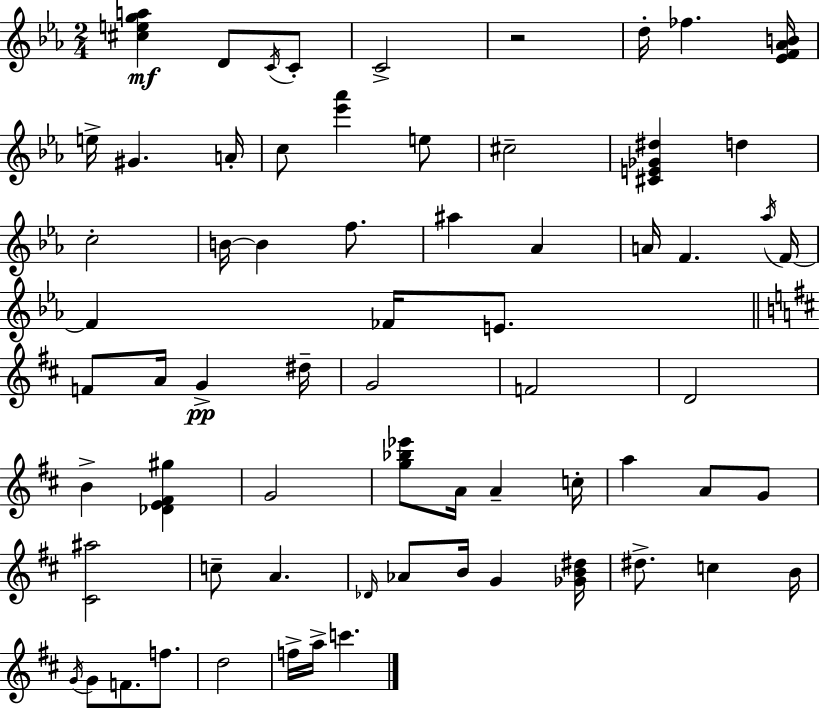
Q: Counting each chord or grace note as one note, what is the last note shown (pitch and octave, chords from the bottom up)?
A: C6